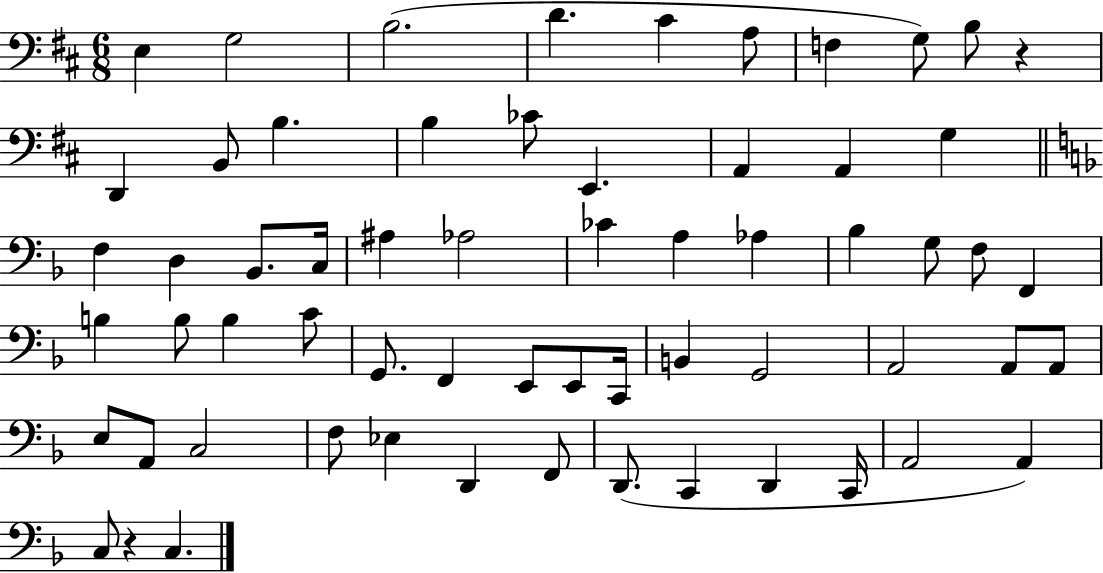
X:1
T:
M:6/8
L:1/8
K:D clef=bass
E,2 G,4 | (B,6 | D3 C2 A, | =F,2 G,) B, z2 |
D,,2 B,, B,3 | B,2 _C E,,3 | A,,2 A,,2 G,2 ||
K:F clef=bass
F,2 D,2 B,,3/2 C,/2 | ^A,2 _A,4 | _C2 A,2 _A,2 | B,2 G, F, F,,2 |
=B,2 =B, =B,2 C | G,,3/2 F,,2 E,, E,, C,,/2 | =B,,2 G,,4 | A,,4 A,, A,, |
E, A,, C,4 | F, _E,2 D,,2 F,, | (D,,3/2 C,,2 D,,2 C,,/2 | A,,4 A,,2) |
C, z2 C,3 |]